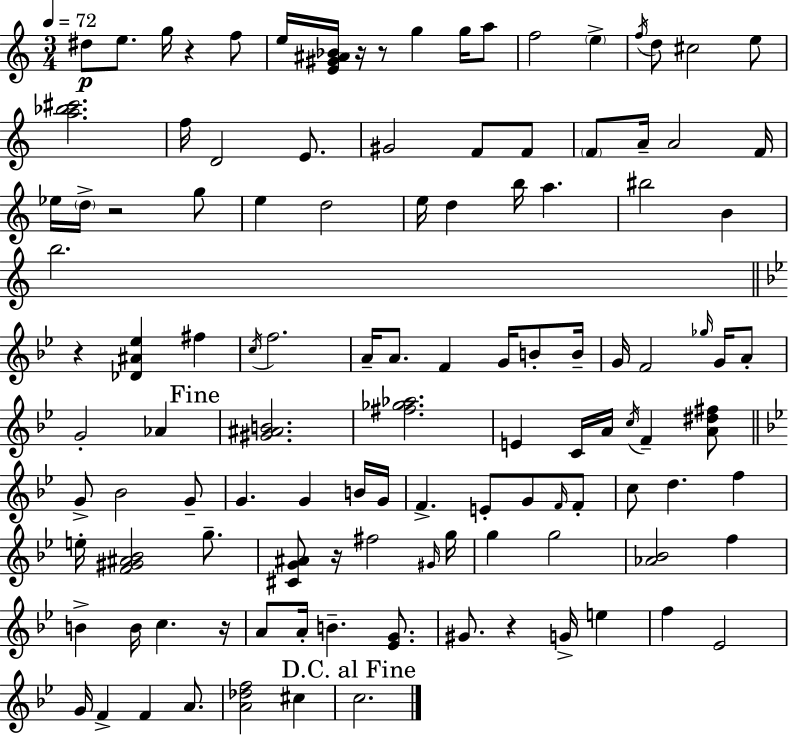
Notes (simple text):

D#5/e E5/e. G5/s R/q F5/e E5/s [E4,G#4,A#4,Bb4]/s R/s R/e G5/q G5/s A5/e F5/h E5/q {F5/s} D5/e C#5/h E5/e [A5,Bb5,C#6]/h. F5/s D4/h E4/e. G#4/h F4/e F4/e F4/e A4/s A4/h F4/s Eb5/s D5/s R/h G5/e E5/q D5/h E5/s D5/q B5/s A5/q. B#5/h B4/q B5/h. R/q [Db4,A#4,Eb5]/q F#5/q {C5/s} F5/h. A4/s A4/e. F4/q G4/s B4/e B4/s G4/s F4/h {Gb5/s} G4/s A4/e G4/h Ab4/q [G#4,A#4,B4]/h. [F#5,Gb5,Ab5]/h. E4/q C4/s A4/s {C5/s} F4/q [A4,D#5,F#5]/e G4/e Bb4/h G4/e G4/q. G4/q B4/s G4/s F4/q. E4/e G4/e {F4/s} F4/e C5/e D5/q. F5/q E5/s [F4,G#4,A#4,Bb4]/h G5/e. [C#4,G4,A#4]/e R/s F#5/h {G#4/s} G5/s G5/q G5/h [Ab4,Bb4]/h F5/q B4/q B4/s C5/q. R/s A4/e A4/s B4/q. [Eb4,G4]/e. G#4/e. R/q G4/s E5/q F5/q Eb4/h G4/s F4/q F4/q A4/e. [A4,Db5,F5]/h C#5/q C5/h.